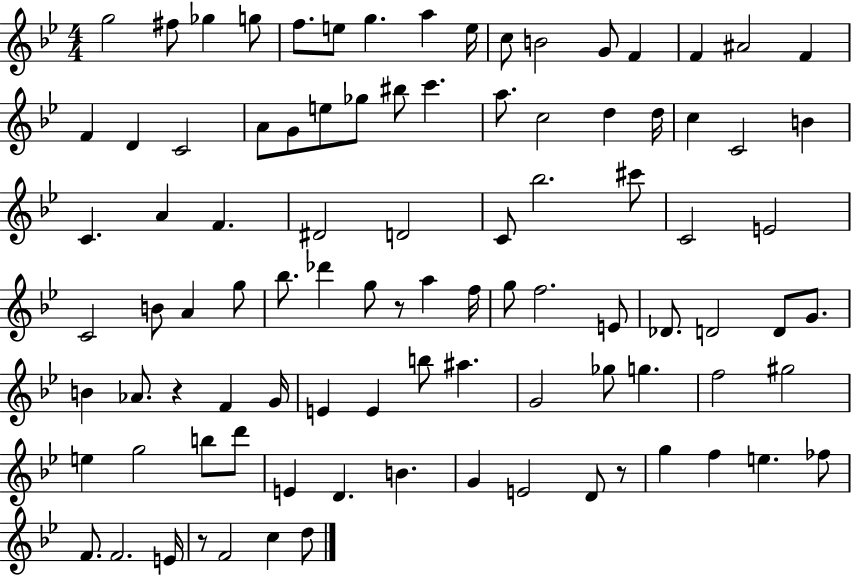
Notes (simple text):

G5/h F#5/e Gb5/q G5/e F5/e. E5/e G5/q. A5/q E5/s C5/e B4/h G4/e F4/q F4/q A#4/h F4/q F4/q D4/q C4/h A4/e G4/e E5/e Gb5/e B#5/e C6/q. A5/e. C5/h D5/q D5/s C5/q C4/h B4/q C4/q. A4/q F4/q. D#4/h D4/h C4/e Bb5/h. C#6/e C4/h E4/h C4/h B4/e A4/q G5/e Bb5/e. Db6/q G5/e R/e A5/q F5/s G5/e F5/h. E4/e Db4/e. D4/h D4/e G4/e. B4/q Ab4/e. R/q F4/q G4/s E4/q E4/q B5/e A#5/q. G4/h Gb5/e G5/q. F5/h G#5/h E5/q G5/h B5/e D6/e E4/q D4/q. B4/q. G4/q E4/h D4/e R/e G5/q F5/q E5/q. Fb5/e F4/e. F4/h. E4/s R/e F4/h C5/q D5/e